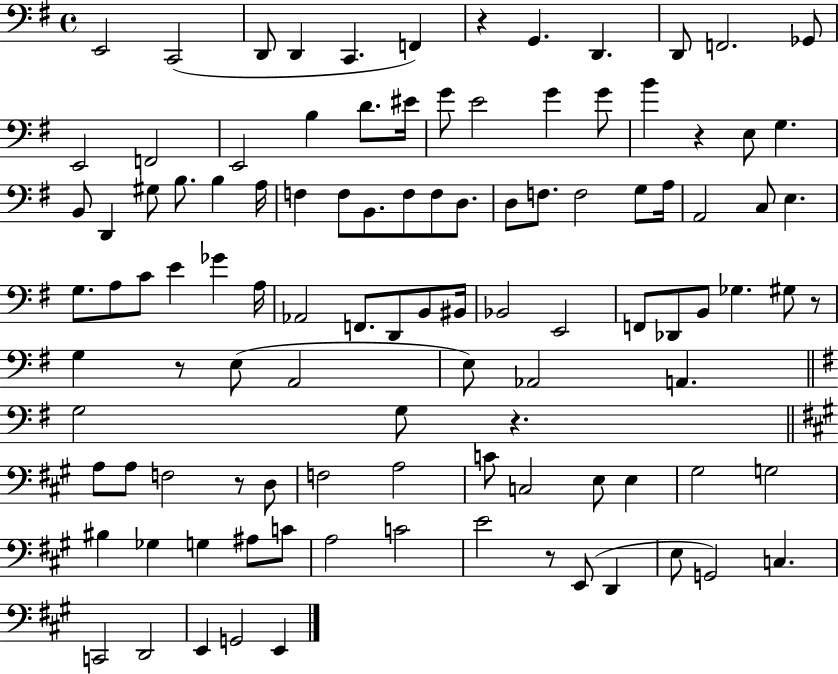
E2/h C2/h D2/e D2/q C2/q. F2/q R/q G2/q. D2/q. D2/e F2/h. Gb2/e E2/h F2/h E2/h B3/q D4/e. E#4/s G4/e E4/h G4/q G4/e B4/q R/q E3/e G3/q. B2/e D2/q G#3/e B3/e. B3/q A3/s F3/q F3/e B2/e. F3/e F3/e D3/e. D3/e F3/e. F3/h G3/e A3/s A2/h C3/e E3/q. G3/e. A3/e C4/e E4/q Gb4/q A3/s Ab2/h F2/e. D2/e B2/e B#2/s Bb2/h E2/h F2/e Db2/e B2/e Gb3/q. G#3/e R/e G3/q R/e E3/e A2/h E3/e Ab2/h A2/q. G3/h G3/e R/q. A3/e A3/e F3/h R/e D3/e F3/h A3/h C4/e C3/h E3/e E3/q G#3/h G3/h B#3/q Gb3/q G3/q A#3/e C4/e A3/h C4/h E4/h R/e E2/e D2/q E3/e G2/h C3/q. C2/h D2/h E2/q G2/h E2/q